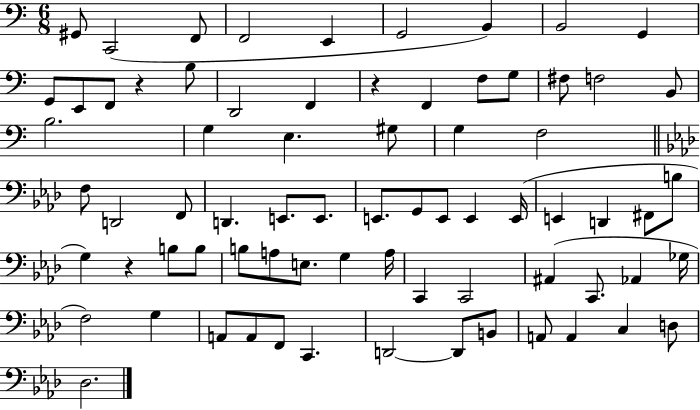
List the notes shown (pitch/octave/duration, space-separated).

G#2/e C2/h F2/e F2/h E2/q G2/h B2/q B2/h G2/q G2/e E2/e F2/e R/q B3/e D2/h F2/q R/q F2/q F3/e G3/e F#3/e F3/h B2/e B3/h. G3/q E3/q. G#3/e G3/q F3/h F3/e D2/h F2/e D2/q. E2/e. E2/e. E2/e. G2/e E2/e E2/q E2/s E2/q D2/q F#2/e B3/e G3/q R/q B3/e B3/e B3/e A3/e E3/e. G3/q A3/s C2/q C2/h A#2/q C2/e. Ab2/q Gb3/s F3/h G3/q A2/e A2/e F2/e C2/q. D2/h D2/e B2/e A2/e A2/q C3/q D3/e Db3/h.